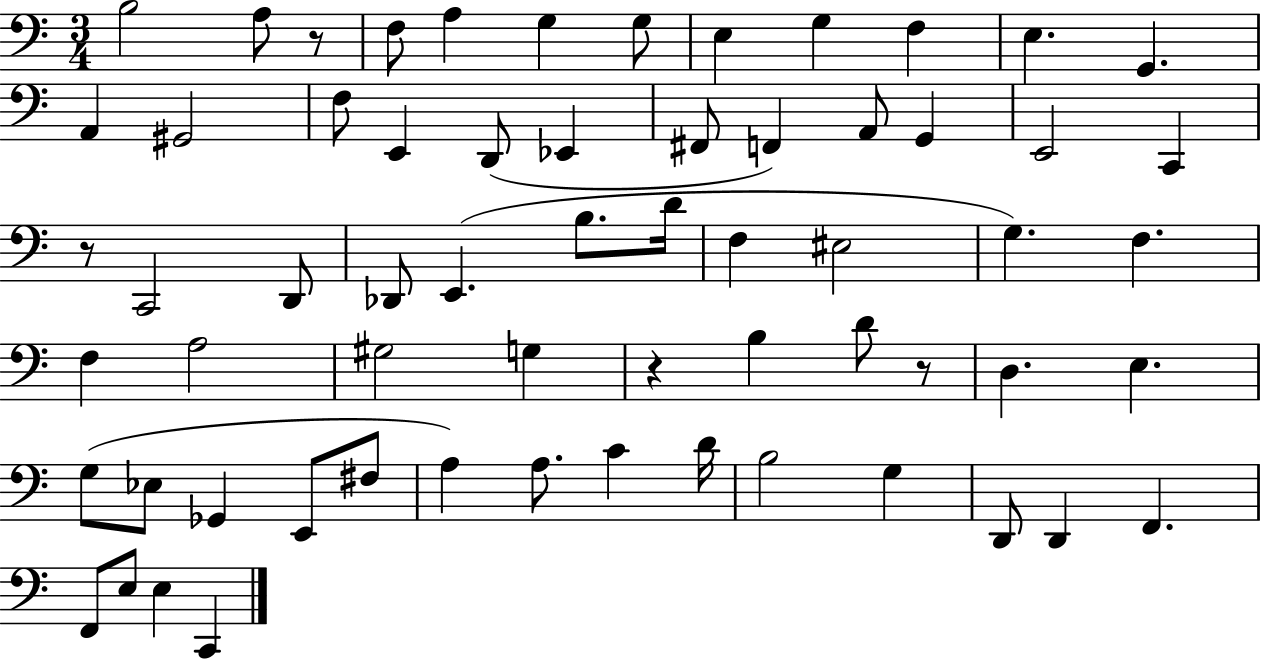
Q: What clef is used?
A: bass